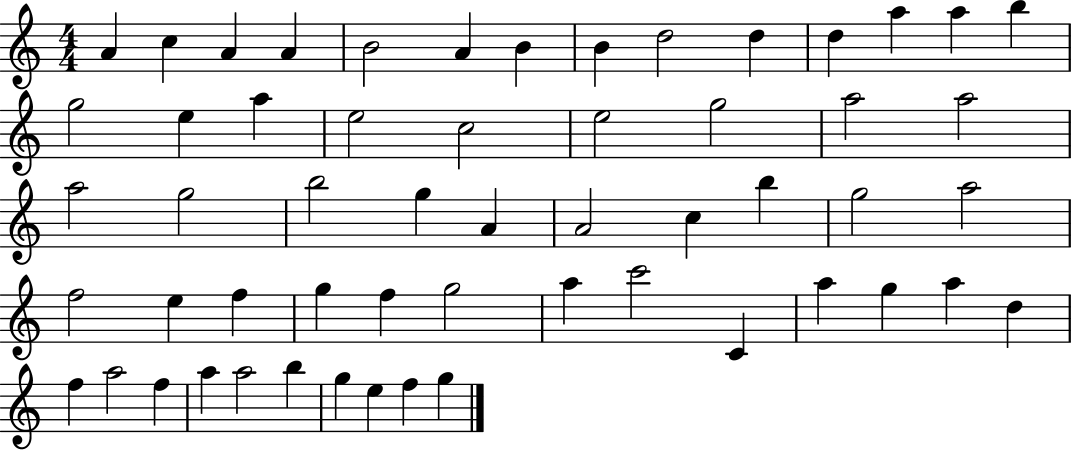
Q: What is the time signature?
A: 4/4